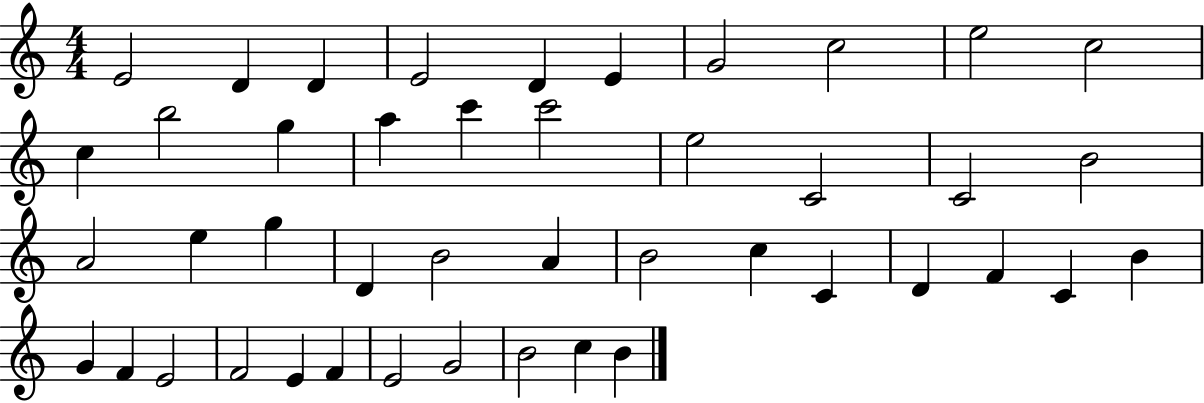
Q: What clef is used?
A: treble